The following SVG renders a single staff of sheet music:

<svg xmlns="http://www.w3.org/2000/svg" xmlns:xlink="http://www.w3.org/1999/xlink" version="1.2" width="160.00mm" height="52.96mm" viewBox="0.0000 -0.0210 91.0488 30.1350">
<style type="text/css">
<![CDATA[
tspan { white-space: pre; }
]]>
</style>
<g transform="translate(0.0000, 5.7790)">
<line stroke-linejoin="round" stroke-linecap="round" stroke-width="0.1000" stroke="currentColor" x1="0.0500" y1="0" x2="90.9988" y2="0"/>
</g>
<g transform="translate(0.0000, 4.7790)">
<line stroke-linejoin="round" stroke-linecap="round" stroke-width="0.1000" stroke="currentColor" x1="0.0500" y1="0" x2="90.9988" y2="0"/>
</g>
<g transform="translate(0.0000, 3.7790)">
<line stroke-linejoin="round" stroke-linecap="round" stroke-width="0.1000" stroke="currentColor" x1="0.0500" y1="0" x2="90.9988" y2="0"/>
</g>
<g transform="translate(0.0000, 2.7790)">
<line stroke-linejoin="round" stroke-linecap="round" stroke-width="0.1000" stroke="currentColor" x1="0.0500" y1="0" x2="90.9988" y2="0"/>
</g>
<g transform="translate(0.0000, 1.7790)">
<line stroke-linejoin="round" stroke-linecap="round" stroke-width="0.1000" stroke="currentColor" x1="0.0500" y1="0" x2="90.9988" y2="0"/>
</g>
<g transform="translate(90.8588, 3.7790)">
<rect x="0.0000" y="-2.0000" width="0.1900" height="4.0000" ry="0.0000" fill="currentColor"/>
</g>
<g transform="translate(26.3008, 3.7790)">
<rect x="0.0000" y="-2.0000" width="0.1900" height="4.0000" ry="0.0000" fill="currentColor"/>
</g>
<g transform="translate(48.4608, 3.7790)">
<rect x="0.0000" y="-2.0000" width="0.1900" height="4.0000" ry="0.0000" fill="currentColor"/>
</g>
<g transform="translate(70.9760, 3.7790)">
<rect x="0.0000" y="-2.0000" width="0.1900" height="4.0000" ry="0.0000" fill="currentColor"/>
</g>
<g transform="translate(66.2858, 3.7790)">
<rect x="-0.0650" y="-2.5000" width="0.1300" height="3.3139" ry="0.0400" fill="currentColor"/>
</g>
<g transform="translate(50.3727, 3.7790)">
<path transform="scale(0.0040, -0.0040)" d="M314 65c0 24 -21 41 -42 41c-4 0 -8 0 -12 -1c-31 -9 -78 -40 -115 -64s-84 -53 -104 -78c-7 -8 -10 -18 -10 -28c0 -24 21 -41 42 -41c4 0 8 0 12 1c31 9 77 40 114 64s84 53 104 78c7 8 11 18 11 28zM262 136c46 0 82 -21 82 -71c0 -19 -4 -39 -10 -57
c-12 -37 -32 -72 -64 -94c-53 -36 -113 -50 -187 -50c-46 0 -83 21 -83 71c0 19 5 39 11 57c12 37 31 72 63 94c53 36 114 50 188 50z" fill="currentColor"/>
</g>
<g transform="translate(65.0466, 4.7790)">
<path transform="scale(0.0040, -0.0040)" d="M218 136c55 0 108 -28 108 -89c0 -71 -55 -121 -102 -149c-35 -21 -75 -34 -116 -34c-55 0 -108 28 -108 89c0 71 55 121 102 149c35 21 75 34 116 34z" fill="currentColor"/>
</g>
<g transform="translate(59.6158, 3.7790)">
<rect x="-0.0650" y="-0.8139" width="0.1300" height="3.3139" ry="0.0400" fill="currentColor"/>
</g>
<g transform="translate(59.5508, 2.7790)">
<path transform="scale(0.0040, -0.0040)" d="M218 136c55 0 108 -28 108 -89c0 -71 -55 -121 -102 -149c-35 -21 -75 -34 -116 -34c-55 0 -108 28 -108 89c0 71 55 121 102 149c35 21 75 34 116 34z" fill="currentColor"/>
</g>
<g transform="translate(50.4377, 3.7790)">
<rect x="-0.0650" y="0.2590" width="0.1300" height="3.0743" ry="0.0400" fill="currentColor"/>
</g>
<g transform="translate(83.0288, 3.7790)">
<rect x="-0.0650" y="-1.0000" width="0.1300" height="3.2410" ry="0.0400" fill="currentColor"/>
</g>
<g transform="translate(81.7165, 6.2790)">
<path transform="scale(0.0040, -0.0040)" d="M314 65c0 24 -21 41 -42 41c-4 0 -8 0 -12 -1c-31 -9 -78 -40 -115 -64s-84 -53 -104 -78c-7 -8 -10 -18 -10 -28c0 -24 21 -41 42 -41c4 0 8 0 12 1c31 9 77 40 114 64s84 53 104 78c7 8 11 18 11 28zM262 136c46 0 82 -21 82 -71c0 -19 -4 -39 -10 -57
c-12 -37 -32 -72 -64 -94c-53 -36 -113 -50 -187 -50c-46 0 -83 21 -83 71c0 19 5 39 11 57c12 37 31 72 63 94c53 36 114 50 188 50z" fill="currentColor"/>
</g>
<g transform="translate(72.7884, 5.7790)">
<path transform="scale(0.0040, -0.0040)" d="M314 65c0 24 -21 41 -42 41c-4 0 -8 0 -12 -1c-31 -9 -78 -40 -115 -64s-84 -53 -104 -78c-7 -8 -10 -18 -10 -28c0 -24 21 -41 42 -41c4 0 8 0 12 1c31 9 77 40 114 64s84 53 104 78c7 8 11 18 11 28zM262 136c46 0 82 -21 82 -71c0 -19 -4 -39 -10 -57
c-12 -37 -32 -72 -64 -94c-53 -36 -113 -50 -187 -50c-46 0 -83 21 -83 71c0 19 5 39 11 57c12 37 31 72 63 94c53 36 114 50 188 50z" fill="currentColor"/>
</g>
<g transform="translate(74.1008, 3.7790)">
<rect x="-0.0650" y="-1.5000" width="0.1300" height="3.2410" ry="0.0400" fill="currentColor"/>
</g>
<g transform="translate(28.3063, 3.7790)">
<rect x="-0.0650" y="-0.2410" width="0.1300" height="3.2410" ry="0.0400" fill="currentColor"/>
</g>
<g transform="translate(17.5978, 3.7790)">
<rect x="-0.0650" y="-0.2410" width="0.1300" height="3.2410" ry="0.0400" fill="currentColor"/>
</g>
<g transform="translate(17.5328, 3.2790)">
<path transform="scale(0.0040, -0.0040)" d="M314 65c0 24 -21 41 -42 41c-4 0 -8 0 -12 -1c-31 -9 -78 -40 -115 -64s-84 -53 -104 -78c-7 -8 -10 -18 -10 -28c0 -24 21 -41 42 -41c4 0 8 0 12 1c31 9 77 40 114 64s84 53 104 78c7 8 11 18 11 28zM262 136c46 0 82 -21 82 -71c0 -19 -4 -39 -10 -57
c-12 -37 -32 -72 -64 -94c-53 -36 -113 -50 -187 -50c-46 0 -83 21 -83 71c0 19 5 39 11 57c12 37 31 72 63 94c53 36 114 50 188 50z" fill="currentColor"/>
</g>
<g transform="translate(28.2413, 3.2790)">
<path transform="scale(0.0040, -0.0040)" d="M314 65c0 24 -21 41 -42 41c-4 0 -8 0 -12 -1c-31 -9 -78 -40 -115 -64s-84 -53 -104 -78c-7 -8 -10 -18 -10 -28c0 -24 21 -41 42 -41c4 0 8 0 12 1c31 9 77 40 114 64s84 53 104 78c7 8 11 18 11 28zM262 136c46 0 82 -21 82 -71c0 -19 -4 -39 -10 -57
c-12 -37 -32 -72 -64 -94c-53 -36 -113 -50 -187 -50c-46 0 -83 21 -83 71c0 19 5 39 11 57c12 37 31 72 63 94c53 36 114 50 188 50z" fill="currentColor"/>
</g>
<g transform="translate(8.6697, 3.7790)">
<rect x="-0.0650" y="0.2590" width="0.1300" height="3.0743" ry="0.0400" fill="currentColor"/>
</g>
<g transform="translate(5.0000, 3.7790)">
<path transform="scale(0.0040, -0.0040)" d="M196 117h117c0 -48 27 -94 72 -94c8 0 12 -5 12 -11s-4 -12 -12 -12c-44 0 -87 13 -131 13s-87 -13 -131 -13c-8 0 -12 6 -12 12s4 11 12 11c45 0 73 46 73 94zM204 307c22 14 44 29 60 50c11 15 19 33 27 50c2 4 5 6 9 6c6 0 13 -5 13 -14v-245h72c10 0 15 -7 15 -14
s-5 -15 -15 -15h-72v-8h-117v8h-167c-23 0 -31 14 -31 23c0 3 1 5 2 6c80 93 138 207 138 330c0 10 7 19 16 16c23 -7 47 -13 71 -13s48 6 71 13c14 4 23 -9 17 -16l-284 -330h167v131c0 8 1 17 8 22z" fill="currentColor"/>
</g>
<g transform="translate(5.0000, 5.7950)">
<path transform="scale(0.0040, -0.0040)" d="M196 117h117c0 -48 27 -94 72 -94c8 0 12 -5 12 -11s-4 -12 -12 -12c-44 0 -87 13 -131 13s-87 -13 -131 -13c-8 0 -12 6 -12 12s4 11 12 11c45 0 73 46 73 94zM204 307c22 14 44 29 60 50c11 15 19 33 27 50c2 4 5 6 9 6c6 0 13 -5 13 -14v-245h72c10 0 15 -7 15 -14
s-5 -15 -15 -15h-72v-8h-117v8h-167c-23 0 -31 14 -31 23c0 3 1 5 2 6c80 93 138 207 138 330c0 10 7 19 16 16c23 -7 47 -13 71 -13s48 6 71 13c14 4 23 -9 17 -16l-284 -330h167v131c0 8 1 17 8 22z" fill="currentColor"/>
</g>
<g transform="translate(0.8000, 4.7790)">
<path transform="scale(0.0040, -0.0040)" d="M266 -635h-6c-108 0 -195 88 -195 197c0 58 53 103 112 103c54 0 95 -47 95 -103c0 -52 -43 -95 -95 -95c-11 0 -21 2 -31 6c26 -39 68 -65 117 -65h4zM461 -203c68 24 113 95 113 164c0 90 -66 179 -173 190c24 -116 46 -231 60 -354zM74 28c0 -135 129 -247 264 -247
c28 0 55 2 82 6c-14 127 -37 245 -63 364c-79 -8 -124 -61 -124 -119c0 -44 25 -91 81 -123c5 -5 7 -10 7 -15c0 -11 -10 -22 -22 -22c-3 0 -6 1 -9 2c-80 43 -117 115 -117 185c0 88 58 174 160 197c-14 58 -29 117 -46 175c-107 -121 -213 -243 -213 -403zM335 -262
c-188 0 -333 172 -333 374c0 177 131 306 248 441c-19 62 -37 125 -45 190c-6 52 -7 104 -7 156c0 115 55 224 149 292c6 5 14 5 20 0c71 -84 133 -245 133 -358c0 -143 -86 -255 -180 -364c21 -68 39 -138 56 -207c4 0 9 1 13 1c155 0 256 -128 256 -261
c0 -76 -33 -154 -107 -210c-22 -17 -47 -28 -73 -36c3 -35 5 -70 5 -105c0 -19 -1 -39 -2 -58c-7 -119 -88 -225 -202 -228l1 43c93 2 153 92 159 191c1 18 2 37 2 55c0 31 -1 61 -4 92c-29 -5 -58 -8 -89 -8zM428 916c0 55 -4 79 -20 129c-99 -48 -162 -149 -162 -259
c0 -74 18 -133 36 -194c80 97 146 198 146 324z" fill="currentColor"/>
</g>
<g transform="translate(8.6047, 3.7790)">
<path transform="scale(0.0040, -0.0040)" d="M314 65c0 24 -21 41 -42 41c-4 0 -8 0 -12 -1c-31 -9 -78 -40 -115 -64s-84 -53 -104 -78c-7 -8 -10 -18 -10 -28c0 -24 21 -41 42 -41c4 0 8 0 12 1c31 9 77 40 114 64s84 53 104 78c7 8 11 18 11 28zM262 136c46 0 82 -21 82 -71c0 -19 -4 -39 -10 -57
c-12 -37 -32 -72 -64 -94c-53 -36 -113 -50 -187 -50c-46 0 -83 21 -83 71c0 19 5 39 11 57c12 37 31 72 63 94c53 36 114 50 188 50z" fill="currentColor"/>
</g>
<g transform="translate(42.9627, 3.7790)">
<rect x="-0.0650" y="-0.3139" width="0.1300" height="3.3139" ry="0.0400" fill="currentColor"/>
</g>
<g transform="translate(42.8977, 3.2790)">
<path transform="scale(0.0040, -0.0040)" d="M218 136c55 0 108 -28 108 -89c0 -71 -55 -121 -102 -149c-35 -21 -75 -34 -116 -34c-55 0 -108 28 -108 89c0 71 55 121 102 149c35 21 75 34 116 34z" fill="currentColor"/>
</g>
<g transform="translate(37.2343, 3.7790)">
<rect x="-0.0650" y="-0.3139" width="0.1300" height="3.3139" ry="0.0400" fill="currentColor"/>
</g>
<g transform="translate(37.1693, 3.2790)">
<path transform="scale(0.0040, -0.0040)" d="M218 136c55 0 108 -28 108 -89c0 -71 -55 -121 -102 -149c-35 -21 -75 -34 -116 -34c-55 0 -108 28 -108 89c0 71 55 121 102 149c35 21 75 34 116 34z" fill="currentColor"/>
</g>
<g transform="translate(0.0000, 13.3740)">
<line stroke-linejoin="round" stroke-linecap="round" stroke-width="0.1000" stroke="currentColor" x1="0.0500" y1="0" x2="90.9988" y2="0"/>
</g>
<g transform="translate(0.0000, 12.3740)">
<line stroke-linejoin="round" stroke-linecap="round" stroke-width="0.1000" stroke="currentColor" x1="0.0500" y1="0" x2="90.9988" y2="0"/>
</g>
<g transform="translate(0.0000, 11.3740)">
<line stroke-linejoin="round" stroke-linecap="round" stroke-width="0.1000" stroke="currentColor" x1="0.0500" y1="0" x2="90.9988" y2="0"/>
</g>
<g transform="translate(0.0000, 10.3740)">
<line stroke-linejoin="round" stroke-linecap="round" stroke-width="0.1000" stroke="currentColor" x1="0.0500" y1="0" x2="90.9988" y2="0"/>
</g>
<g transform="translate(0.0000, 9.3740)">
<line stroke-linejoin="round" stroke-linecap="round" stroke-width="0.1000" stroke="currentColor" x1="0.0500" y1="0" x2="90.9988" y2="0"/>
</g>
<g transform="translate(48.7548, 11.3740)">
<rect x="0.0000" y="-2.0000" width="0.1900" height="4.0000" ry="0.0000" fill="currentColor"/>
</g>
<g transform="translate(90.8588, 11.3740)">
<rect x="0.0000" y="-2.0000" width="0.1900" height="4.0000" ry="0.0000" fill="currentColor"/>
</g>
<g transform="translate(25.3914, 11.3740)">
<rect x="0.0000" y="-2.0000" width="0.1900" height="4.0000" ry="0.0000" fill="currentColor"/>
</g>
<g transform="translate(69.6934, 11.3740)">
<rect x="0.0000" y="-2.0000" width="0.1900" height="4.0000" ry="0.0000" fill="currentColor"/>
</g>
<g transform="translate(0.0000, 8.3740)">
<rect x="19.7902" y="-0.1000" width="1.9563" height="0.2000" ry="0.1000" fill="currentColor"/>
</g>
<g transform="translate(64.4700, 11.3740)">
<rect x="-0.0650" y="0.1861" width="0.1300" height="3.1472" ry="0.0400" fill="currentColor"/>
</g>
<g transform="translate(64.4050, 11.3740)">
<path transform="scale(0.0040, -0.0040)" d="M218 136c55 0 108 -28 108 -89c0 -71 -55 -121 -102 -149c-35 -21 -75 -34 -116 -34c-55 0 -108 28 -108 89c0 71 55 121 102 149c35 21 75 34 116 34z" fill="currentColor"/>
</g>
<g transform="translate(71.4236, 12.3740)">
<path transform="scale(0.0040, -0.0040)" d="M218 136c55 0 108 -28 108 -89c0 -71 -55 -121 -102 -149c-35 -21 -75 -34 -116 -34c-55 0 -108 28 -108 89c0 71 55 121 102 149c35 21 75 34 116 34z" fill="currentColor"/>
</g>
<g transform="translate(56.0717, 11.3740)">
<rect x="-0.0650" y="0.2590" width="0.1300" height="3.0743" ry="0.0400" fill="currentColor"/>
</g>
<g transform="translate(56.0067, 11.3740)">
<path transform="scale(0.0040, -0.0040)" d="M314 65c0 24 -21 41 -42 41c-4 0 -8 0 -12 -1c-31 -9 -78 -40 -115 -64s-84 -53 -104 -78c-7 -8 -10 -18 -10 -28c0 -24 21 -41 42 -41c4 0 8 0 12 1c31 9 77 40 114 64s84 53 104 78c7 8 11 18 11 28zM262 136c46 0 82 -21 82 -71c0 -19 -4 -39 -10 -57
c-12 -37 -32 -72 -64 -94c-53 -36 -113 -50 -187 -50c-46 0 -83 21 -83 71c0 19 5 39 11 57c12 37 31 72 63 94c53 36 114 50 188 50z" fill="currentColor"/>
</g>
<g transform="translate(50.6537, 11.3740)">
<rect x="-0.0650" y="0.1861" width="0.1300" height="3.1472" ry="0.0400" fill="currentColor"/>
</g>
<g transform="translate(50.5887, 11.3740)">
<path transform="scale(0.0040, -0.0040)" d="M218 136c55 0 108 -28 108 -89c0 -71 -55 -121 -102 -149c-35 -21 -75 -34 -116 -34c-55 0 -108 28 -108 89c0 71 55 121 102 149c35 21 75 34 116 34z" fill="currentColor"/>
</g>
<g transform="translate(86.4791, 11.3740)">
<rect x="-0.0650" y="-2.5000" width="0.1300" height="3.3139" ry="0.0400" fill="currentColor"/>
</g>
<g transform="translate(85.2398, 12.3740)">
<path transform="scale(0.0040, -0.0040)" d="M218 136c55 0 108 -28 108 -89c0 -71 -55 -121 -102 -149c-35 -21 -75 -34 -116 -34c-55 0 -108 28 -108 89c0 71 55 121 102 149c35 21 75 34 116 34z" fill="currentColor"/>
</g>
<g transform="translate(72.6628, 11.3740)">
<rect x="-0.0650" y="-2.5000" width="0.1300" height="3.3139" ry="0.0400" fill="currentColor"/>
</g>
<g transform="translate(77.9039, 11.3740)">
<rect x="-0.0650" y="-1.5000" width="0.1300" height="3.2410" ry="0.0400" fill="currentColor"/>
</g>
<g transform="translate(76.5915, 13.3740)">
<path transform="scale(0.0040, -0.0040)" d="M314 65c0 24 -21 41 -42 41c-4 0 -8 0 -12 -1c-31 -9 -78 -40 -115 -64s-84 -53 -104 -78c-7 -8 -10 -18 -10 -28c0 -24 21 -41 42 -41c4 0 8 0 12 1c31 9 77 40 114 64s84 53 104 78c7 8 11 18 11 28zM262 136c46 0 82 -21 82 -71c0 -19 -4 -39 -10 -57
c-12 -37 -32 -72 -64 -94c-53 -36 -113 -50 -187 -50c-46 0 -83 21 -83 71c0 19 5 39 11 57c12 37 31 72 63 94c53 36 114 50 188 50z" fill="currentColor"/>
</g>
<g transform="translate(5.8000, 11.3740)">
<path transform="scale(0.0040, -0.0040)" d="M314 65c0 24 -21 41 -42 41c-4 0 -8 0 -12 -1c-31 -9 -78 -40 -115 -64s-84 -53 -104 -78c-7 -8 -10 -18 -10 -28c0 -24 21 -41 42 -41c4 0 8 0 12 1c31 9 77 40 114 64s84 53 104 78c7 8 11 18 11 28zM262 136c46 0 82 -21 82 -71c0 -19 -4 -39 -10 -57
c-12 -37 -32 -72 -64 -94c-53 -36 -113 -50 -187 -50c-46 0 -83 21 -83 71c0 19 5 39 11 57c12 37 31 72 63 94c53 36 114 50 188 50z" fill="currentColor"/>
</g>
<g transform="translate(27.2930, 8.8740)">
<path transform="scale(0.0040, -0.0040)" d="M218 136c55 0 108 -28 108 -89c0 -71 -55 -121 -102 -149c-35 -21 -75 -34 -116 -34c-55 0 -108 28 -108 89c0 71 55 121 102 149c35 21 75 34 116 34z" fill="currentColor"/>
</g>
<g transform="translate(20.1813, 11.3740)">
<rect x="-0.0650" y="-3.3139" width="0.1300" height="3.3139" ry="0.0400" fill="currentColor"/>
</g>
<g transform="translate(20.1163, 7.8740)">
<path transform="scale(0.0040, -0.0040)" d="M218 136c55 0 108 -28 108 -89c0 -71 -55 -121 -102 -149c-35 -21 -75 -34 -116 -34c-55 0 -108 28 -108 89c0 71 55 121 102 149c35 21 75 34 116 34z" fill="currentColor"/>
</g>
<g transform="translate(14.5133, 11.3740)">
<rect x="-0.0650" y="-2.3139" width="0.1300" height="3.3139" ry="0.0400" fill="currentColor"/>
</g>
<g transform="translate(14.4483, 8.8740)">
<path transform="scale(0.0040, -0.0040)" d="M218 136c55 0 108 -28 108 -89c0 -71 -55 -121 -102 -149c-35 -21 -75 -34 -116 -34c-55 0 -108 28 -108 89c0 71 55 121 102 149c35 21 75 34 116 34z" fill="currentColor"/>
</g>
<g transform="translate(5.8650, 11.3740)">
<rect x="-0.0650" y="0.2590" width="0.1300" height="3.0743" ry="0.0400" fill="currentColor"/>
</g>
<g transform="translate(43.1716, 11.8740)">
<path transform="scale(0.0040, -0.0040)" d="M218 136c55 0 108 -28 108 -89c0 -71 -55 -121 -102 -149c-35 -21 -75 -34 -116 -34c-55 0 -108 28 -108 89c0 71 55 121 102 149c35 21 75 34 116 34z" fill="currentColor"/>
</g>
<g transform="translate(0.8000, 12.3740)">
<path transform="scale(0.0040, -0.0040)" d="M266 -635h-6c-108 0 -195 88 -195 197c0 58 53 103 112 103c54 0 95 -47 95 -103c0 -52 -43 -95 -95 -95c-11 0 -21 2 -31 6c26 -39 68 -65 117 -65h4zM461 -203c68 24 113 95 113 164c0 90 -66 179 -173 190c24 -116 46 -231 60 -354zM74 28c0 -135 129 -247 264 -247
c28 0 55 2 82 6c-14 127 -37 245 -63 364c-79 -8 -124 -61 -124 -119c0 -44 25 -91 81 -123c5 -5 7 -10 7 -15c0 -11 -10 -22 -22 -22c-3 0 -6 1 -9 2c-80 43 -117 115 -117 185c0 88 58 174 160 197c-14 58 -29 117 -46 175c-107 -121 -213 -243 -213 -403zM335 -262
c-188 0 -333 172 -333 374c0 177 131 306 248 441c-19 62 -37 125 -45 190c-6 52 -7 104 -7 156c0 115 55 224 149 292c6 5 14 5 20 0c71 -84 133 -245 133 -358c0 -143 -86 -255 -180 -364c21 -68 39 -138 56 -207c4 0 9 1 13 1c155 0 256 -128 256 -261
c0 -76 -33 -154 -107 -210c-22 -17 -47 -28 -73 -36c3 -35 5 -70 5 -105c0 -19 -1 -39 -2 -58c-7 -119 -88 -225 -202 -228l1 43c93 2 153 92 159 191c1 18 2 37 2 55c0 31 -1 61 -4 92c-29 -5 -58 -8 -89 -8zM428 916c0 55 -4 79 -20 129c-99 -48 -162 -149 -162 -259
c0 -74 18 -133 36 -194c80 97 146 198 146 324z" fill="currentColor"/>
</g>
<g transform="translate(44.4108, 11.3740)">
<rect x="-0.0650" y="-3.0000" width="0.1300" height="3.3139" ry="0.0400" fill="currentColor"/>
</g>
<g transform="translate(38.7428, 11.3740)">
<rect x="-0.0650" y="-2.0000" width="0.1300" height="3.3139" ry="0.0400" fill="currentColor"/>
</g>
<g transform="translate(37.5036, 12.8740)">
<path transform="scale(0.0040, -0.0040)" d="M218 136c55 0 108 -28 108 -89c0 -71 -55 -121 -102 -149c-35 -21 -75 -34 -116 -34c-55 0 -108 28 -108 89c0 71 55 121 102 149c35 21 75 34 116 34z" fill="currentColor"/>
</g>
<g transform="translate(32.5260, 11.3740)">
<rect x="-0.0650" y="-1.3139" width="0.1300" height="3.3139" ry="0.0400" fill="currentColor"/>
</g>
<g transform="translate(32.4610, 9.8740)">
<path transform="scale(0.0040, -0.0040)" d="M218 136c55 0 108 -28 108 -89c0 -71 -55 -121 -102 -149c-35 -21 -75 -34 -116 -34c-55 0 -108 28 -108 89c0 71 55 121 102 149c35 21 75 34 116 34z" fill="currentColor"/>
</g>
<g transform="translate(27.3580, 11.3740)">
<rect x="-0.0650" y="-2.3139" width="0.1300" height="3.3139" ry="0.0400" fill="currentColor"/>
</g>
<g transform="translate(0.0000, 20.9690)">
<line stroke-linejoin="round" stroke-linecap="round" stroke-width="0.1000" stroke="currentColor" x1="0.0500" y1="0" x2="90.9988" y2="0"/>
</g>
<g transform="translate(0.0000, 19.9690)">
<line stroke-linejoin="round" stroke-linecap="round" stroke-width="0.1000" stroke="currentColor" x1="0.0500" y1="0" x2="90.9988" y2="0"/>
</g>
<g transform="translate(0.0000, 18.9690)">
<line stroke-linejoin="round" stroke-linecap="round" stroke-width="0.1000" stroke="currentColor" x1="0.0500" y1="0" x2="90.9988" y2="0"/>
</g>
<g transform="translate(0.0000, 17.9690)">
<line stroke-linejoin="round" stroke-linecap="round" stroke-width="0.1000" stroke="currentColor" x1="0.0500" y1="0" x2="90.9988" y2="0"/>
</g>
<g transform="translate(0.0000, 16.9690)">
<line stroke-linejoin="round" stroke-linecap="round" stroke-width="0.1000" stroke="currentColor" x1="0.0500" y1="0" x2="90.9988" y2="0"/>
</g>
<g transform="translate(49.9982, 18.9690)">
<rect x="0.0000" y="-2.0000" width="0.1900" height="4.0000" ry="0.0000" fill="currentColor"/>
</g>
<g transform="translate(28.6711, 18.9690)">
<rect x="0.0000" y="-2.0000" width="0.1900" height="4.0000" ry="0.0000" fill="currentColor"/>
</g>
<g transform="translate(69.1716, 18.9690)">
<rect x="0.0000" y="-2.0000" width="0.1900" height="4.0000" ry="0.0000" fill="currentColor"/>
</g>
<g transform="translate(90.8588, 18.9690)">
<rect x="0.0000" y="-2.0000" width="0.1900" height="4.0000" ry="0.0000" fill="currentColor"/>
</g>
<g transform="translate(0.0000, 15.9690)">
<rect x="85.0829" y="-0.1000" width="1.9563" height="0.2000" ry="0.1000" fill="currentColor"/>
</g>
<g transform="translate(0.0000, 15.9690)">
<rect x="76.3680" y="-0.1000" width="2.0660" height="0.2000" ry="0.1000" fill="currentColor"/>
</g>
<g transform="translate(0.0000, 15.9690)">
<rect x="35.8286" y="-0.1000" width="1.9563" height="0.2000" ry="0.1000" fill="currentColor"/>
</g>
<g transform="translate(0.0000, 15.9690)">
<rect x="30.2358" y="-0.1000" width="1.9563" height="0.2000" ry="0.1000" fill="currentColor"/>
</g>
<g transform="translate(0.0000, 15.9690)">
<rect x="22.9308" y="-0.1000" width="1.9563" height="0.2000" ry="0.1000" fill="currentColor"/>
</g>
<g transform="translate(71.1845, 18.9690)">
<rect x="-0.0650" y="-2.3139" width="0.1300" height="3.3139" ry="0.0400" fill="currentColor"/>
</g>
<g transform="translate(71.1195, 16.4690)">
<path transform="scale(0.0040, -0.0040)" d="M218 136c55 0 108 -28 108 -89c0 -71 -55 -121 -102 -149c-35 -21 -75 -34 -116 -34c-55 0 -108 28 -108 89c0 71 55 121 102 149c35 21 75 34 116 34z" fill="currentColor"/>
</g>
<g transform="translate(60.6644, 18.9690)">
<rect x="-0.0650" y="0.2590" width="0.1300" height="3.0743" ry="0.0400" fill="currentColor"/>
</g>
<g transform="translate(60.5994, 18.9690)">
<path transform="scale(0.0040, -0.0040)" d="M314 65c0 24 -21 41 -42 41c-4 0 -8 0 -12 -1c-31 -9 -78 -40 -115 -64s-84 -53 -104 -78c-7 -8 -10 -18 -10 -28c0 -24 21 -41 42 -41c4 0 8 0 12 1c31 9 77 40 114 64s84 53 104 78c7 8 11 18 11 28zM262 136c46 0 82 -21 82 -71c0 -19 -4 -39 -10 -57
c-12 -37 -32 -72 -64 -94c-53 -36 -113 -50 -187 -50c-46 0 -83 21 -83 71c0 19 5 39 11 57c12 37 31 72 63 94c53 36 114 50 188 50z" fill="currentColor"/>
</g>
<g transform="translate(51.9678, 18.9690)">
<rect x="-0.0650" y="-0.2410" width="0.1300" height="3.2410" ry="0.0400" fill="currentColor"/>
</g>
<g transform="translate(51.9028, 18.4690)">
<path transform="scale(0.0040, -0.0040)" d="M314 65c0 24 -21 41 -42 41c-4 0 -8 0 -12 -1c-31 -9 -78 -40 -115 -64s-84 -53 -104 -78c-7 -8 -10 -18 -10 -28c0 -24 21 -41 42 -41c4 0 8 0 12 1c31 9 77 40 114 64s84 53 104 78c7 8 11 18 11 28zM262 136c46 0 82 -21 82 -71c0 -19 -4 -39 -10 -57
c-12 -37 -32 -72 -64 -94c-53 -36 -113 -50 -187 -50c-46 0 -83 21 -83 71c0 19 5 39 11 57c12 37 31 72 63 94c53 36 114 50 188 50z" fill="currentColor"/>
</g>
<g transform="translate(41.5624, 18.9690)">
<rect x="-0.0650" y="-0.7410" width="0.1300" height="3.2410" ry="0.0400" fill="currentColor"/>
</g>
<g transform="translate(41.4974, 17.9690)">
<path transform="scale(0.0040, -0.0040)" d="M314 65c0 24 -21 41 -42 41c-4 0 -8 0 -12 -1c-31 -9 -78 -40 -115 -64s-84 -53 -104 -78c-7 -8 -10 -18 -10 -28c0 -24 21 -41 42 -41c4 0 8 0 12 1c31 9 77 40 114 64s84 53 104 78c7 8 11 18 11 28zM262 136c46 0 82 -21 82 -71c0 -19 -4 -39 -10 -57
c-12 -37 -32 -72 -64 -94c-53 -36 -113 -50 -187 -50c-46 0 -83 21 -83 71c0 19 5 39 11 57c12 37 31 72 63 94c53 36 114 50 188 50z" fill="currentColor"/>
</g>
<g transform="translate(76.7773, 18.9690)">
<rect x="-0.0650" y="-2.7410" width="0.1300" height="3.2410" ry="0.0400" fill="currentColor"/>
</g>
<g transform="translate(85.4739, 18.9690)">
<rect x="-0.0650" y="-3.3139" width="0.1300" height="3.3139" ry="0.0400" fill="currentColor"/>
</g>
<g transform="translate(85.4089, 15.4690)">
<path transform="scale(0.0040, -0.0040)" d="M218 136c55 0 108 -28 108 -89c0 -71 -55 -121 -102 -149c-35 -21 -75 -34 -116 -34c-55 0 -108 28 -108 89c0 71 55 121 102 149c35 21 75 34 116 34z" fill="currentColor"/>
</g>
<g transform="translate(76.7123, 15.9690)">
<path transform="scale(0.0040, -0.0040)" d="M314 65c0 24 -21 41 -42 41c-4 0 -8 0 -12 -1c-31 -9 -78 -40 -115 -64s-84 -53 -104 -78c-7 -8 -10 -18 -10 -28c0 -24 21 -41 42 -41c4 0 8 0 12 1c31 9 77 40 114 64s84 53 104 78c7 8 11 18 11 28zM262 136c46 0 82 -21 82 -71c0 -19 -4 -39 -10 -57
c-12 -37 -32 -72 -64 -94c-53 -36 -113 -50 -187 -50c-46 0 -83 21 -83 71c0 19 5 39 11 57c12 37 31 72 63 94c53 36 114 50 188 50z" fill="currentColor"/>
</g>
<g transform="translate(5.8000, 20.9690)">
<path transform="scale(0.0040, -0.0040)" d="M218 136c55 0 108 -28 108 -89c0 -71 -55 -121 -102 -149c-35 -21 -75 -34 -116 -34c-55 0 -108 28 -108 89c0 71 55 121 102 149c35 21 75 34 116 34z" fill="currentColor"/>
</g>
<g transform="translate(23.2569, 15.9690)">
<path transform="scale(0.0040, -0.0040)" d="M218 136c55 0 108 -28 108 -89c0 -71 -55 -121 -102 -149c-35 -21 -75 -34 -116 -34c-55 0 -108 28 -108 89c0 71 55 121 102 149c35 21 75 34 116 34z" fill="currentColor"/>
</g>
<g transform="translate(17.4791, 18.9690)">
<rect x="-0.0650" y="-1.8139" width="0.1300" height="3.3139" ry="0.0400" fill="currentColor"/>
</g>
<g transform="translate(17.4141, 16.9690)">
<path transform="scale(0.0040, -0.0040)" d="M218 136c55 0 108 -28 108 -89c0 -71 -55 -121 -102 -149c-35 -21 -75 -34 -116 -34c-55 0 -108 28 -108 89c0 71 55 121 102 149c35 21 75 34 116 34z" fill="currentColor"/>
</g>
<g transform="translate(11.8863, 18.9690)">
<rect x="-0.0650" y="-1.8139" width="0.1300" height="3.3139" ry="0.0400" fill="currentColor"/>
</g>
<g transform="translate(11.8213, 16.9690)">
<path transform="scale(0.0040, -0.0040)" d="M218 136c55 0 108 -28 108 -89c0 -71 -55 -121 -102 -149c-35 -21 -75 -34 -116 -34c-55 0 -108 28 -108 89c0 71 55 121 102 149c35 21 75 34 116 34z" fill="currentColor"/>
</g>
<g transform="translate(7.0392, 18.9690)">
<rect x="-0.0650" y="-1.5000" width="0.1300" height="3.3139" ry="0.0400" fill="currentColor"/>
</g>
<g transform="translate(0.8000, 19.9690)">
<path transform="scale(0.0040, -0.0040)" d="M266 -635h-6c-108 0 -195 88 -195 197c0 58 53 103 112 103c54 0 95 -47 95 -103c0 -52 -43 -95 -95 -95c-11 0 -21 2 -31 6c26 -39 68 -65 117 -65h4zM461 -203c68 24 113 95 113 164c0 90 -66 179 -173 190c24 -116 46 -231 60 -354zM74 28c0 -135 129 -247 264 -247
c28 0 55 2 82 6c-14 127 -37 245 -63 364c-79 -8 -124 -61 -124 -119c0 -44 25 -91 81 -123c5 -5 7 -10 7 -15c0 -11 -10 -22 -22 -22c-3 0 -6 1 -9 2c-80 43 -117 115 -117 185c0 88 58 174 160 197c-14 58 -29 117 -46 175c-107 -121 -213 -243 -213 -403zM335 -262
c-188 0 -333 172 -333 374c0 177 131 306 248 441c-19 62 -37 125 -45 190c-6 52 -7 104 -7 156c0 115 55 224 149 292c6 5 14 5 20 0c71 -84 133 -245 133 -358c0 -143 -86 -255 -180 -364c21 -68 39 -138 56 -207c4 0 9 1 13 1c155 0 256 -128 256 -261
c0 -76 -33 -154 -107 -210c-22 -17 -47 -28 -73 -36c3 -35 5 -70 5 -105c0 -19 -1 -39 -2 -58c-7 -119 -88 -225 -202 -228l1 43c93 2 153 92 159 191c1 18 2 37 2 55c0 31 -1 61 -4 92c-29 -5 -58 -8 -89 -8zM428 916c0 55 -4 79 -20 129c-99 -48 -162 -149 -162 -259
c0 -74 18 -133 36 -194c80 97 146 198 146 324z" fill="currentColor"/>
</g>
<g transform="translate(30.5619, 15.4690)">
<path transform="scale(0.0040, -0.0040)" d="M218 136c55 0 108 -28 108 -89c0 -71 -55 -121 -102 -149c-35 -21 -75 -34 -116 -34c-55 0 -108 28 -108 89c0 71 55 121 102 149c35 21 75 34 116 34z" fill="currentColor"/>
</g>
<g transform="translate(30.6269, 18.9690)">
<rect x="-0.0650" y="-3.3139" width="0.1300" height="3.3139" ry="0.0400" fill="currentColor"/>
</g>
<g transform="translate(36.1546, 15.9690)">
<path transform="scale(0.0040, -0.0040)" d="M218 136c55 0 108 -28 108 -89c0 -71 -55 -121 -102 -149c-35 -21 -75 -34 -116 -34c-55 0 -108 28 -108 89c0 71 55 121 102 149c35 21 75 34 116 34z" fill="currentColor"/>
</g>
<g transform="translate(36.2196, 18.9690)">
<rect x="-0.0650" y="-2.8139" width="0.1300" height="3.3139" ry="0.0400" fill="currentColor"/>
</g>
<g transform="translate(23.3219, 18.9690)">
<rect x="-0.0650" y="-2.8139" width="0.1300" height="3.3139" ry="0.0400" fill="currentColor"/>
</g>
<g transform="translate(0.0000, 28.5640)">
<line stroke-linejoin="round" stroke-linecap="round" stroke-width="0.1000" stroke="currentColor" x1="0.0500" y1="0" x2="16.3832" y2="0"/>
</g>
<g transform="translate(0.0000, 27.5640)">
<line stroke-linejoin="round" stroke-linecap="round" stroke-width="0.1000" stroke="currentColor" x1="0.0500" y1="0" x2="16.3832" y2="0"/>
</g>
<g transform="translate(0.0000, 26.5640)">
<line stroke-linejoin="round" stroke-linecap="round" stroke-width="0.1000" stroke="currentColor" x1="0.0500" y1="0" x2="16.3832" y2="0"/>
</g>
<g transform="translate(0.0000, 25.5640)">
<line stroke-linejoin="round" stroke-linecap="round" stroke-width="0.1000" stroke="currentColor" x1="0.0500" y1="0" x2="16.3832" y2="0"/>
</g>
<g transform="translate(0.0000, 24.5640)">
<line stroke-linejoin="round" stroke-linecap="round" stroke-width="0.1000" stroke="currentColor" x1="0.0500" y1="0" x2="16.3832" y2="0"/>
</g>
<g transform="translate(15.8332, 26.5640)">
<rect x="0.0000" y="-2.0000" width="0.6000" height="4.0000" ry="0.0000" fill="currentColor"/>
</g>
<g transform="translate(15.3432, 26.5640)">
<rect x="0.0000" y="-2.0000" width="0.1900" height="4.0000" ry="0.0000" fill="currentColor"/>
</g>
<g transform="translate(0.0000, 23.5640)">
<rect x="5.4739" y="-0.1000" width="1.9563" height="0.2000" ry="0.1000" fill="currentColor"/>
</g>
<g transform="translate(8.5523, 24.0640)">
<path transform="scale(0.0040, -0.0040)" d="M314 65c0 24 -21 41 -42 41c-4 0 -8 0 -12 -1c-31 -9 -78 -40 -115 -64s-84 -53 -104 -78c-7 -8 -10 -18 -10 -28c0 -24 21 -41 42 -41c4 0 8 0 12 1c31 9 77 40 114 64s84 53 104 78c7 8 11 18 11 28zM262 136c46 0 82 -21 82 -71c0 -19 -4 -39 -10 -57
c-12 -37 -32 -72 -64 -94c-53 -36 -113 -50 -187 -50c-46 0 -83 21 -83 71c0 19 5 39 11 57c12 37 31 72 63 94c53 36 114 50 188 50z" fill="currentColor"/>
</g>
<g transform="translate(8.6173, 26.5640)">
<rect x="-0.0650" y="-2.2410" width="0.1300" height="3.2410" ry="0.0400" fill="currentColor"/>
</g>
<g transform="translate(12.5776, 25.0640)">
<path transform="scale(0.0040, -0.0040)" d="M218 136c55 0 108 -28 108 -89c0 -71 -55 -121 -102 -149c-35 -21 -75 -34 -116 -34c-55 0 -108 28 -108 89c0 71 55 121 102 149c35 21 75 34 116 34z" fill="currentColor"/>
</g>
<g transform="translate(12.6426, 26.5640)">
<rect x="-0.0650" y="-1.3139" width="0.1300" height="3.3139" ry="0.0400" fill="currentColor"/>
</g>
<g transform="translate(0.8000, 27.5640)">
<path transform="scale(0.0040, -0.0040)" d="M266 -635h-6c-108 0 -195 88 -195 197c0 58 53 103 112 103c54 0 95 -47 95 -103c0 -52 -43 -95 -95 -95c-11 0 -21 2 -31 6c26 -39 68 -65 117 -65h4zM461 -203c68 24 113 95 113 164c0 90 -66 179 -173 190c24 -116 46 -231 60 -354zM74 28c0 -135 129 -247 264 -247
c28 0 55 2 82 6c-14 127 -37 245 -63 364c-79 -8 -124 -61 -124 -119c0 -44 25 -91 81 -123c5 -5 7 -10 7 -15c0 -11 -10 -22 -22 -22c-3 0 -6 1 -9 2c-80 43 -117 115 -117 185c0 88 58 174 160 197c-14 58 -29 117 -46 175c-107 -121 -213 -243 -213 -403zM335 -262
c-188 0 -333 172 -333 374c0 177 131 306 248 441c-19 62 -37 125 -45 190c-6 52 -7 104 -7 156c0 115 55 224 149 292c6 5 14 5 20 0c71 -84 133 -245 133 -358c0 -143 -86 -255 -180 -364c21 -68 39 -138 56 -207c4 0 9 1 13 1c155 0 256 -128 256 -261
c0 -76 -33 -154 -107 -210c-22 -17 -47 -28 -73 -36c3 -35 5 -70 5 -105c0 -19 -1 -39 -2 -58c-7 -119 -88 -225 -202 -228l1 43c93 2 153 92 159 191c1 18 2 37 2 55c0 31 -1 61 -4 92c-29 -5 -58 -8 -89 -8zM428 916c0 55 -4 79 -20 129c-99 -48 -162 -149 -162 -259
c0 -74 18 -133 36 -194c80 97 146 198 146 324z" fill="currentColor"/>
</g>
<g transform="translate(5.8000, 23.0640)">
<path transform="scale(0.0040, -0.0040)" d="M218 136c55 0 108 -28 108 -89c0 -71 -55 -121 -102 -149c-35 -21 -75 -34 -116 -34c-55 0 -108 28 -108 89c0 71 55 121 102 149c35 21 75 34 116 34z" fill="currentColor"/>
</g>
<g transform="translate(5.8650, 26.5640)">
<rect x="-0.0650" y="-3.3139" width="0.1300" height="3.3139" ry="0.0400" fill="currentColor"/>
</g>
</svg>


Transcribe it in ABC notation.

X:1
T:
M:4/4
L:1/8
K:C
B4 c4 | c4 c2 c2 | B4 d2 G2 | E4 D4 |
B4 g2 b2 | g2 e2 F2 A2 | B2 B4 B2 | G2 E4 G2 |
E2 f2 f2 a2 | b2 a2 d4 | c4 B4 | g2 a4 b2 |
b2 g4 e2 |]